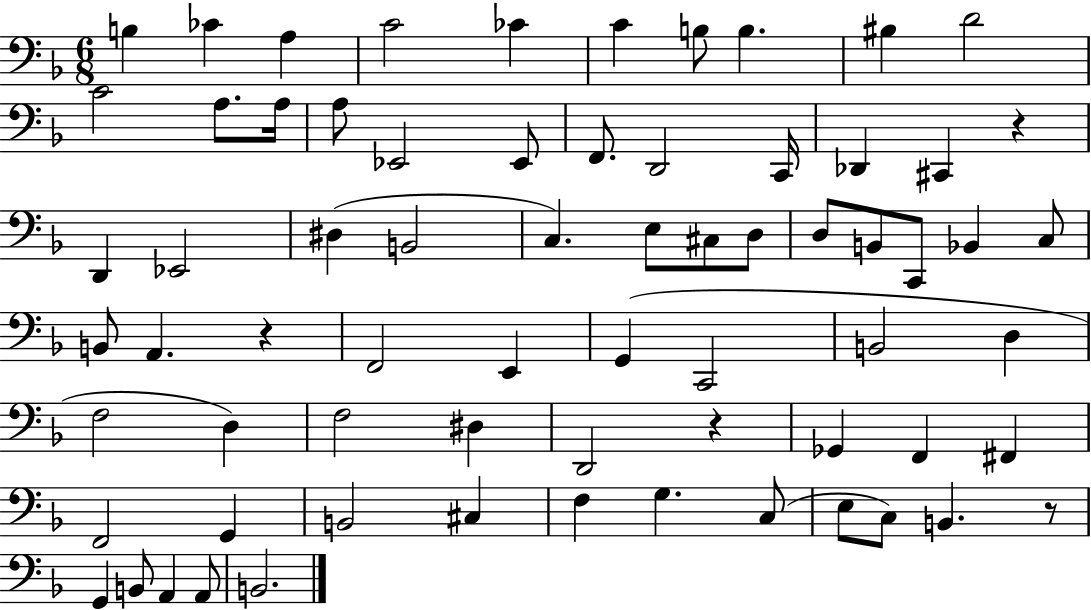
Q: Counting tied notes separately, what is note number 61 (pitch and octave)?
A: G2